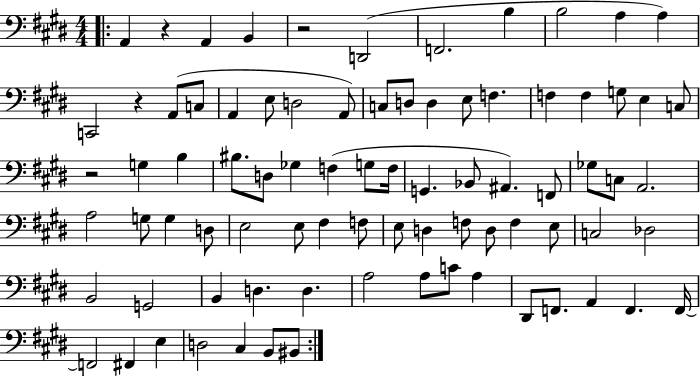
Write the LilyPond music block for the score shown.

{
  \clef bass
  \numericTimeSignature
  \time 4/4
  \key e \major
  \repeat volta 2 { \bar ".|:" a,4 r4 a,4 b,4 | r2 d,2( | f,2. b4 | b2 a4 a4) | \break c,2 r4 a,8( c8 | a,4 e8 d2 a,8) | c8 d8 d4 e8 f4. | f4 f4 g8 e4 c8 | \break r2 g4 b4 | bis8. d8 ges4 f4( g8 f16 | g,4. bes,8 ais,4.) f,8 | ges8 c8 a,2. | \break a2 g8 g4 d8 | e2 e8 fis4 f8 | e8 d4 f8 d8 f4 e8 | c2 des2 | \break b,2 g,2 | b,4 d4. d4. | a2 a8 c'8 a4 | dis,8 f,8. a,4 f,4. f,16~ | \break f,2 fis,4 e4 | d2 cis4 b,8 bis,8 | }
}